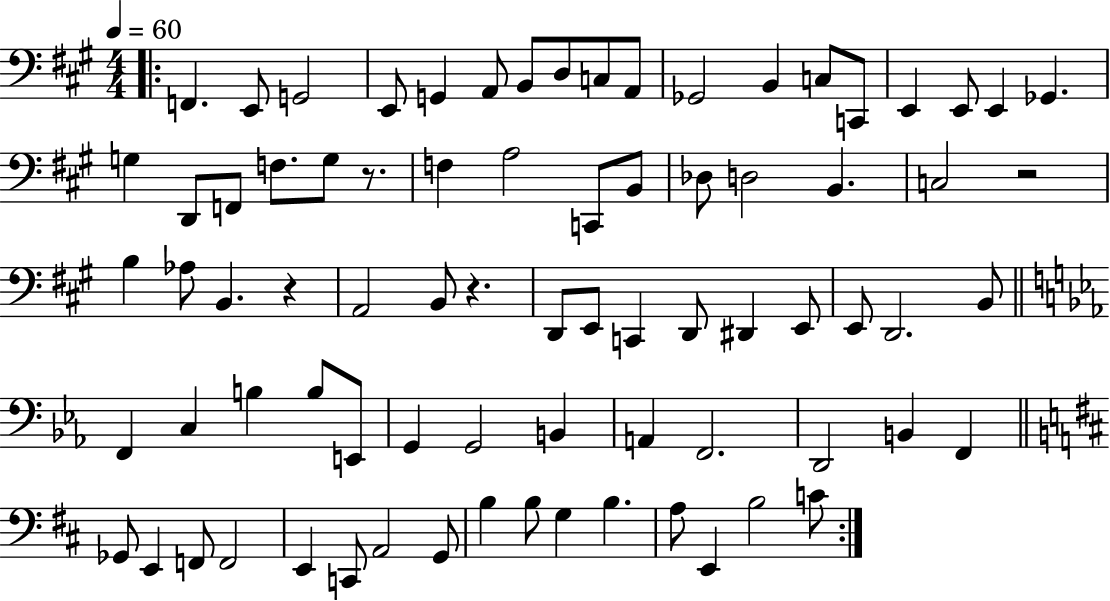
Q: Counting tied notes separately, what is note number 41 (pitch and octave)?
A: D#2